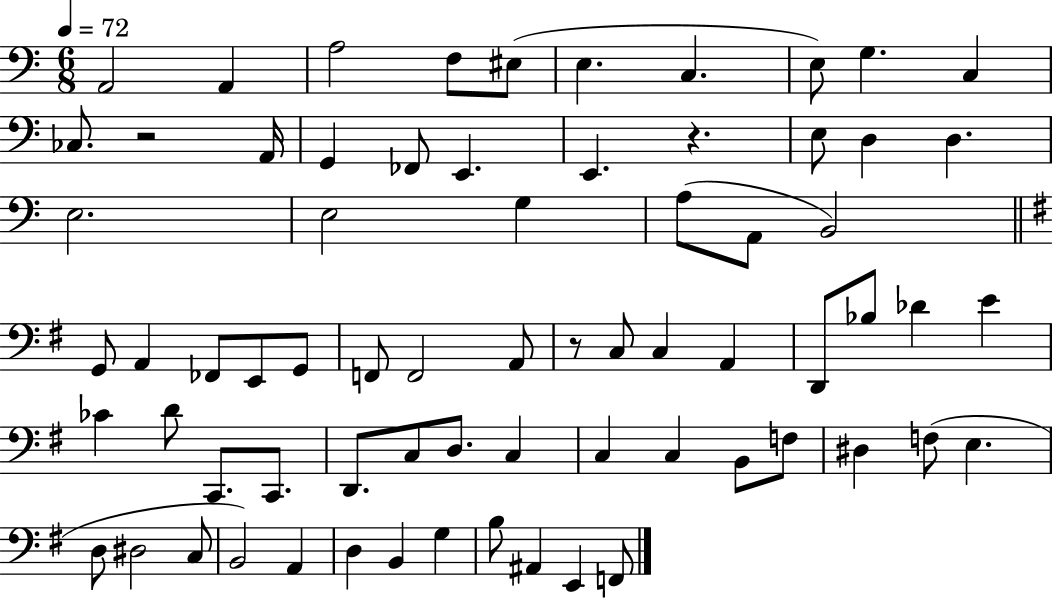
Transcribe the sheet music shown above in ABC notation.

X:1
T:
M:6/8
L:1/8
Q:1/4=72
K:C clef=bass
A,,4 A,,2 | A,4 F, (^E, | E,3 C,3 | E,) G,3 C,2 |
_C,3/2 z4 A,,/2 | G,,2 _F,, E,,3 | E,,3 z3 | E, D,2 D,3 |
E,6 | E,4 G,2 | (A, A,, B,,4) ||
K:G clef=bass
G,, A,,2 _F,, E,, G,, | =F,, =F,,4 A,, | z C, C,2 A,,2 | D,, _B, _D2 E2 |
_C2 D =C,,3/2 =C,,3/2 | D,,3/2 C, D,3/2 C,2 | C,2 C,2 B,, =F, | ^D,2 (=F, E,3 |
D, ^D,4 C, | B,,4) A,,2 | D,2 B,,2 G,2 | B, ^A,,2 E,,2 =F,, |]